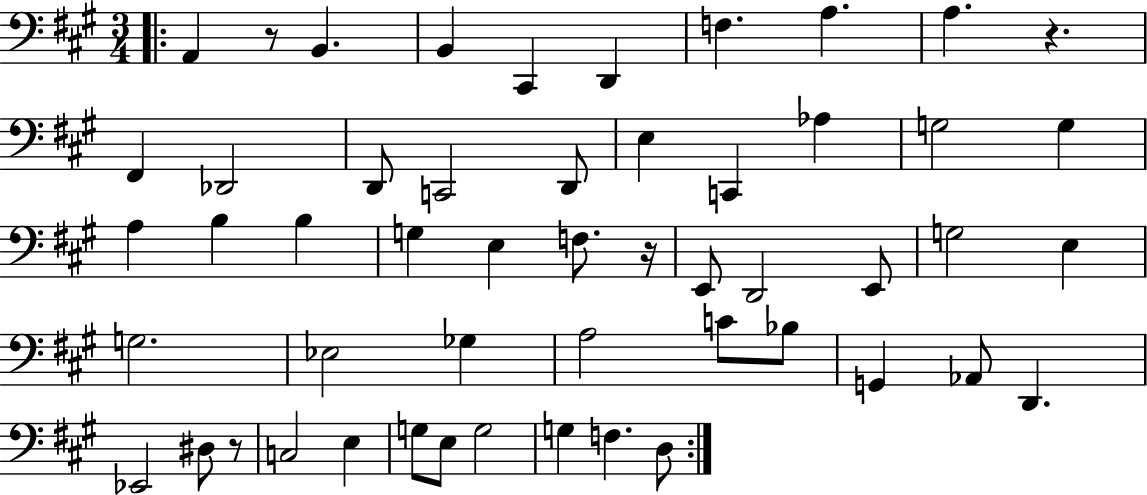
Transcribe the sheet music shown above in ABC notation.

X:1
T:
M:3/4
L:1/8
K:A clef=bass
|: A,,2 z B,,3 | B,,2 C,,2 D,,2 | =F,3 A,3 | A,3 z3 |
F,,2 _D,,4 | D,, =C,,4 D,, | E,2 =C,,2 _A,2 | =G,4 =G,2 |
A,2 B,2 B,2 | =G,2 E,2 =F,3/2 z/2 | E,, D,,4 E,, | =G,4 E,2 |
=G,6 | _E,4 _G,2 | A,4 =C _B, | =G,,2 _A,, D,,3 |
_E,,4 ^D, z | =C,4 E,2 | =G, E, =G,4 | =G,2 =F,3 D, :|